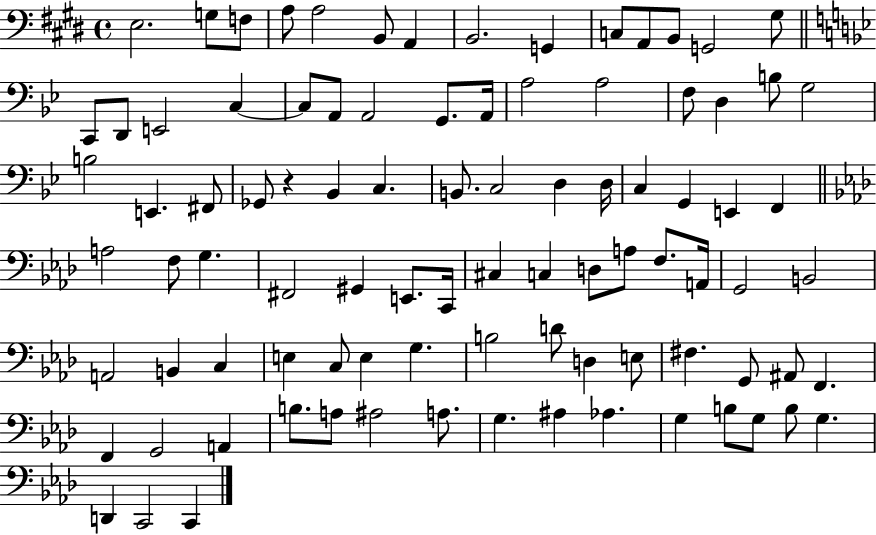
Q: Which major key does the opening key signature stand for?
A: E major